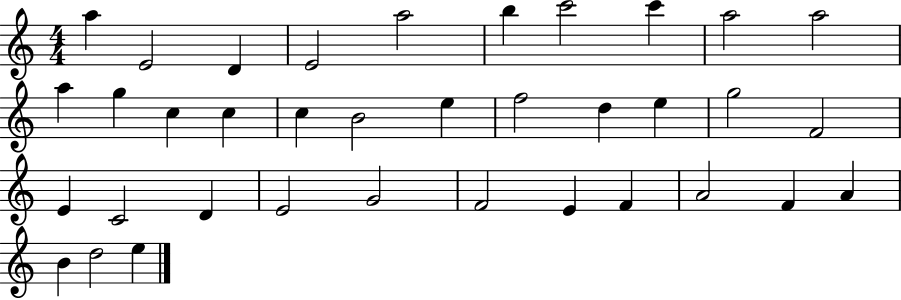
{
  \clef treble
  \numericTimeSignature
  \time 4/4
  \key c \major
  a''4 e'2 d'4 | e'2 a''2 | b''4 c'''2 c'''4 | a''2 a''2 | \break a''4 g''4 c''4 c''4 | c''4 b'2 e''4 | f''2 d''4 e''4 | g''2 f'2 | \break e'4 c'2 d'4 | e'2 g'2 | f'2 e'4 f'4 | a'2 f'4 a'4 | \break b'4 d''2 e''4 | \bar "|."
}